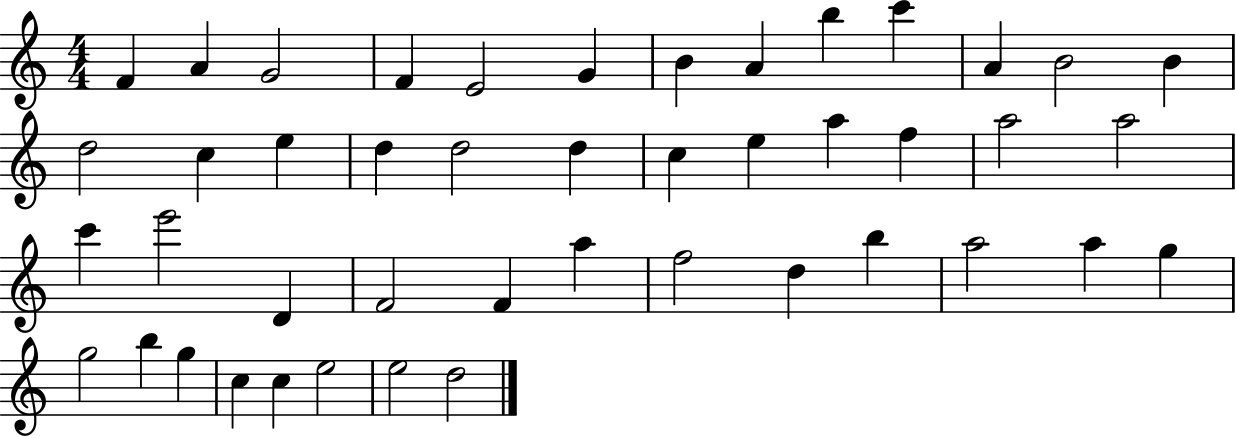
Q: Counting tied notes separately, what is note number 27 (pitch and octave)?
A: E6